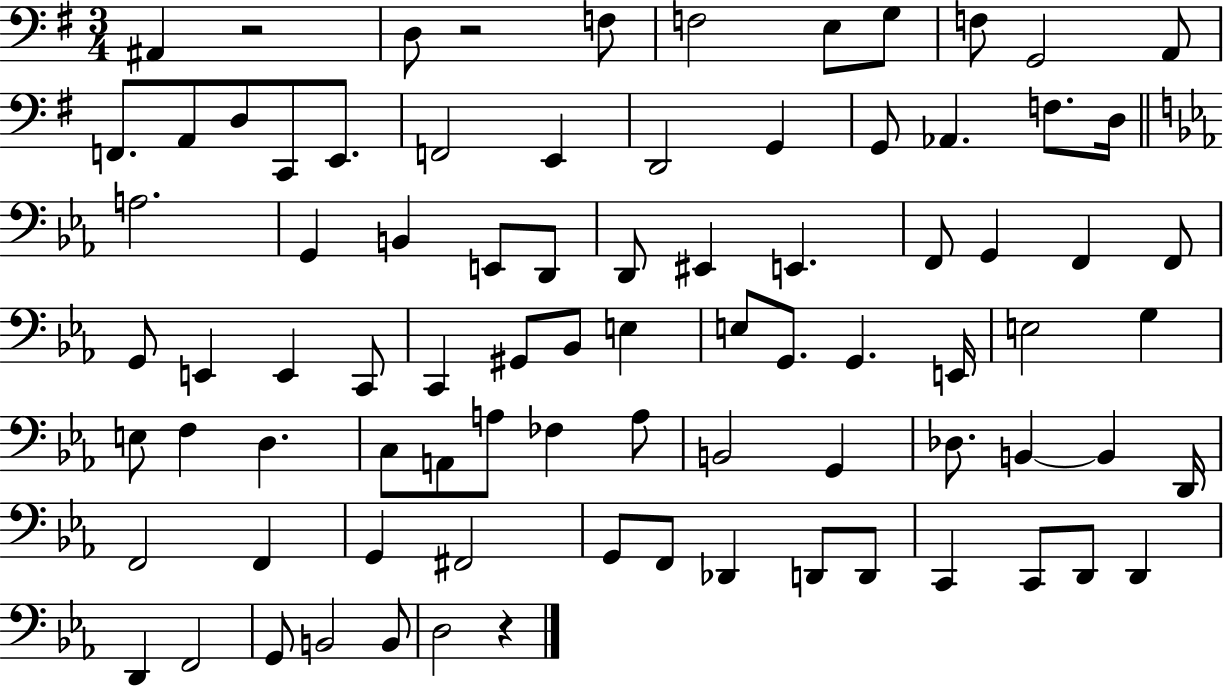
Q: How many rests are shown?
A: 3